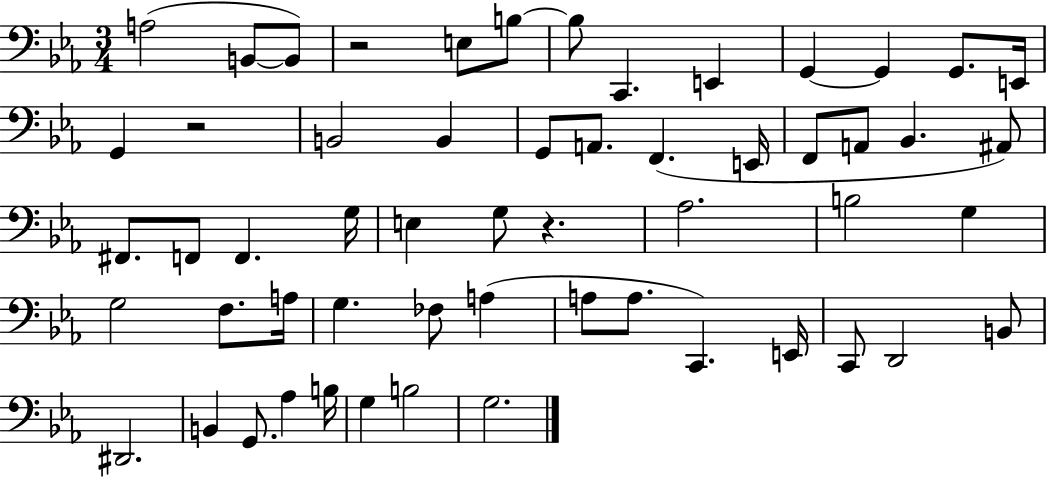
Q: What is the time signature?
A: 3/4